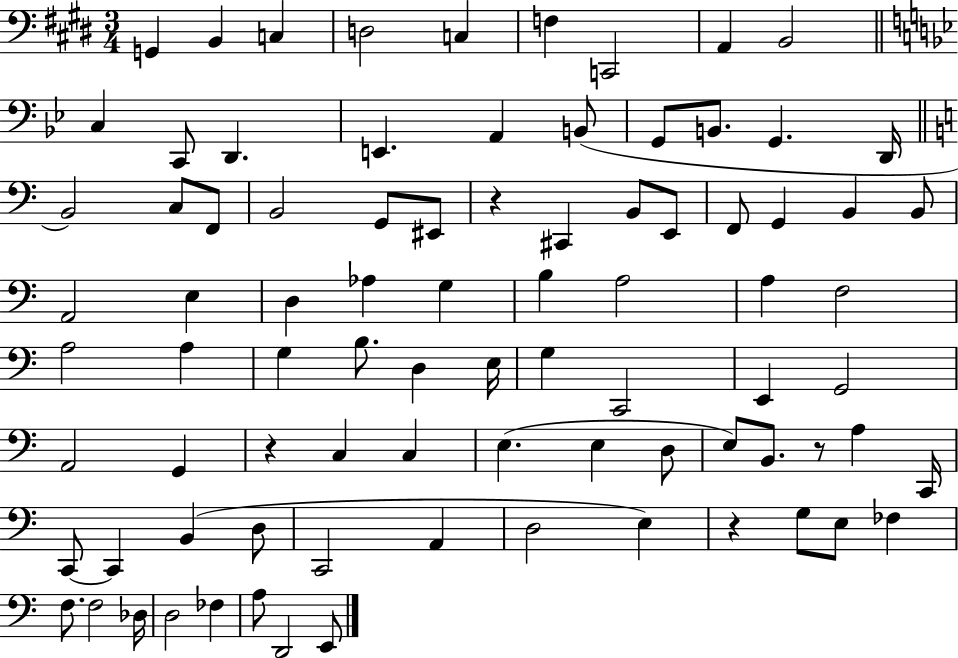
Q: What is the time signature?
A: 3/4